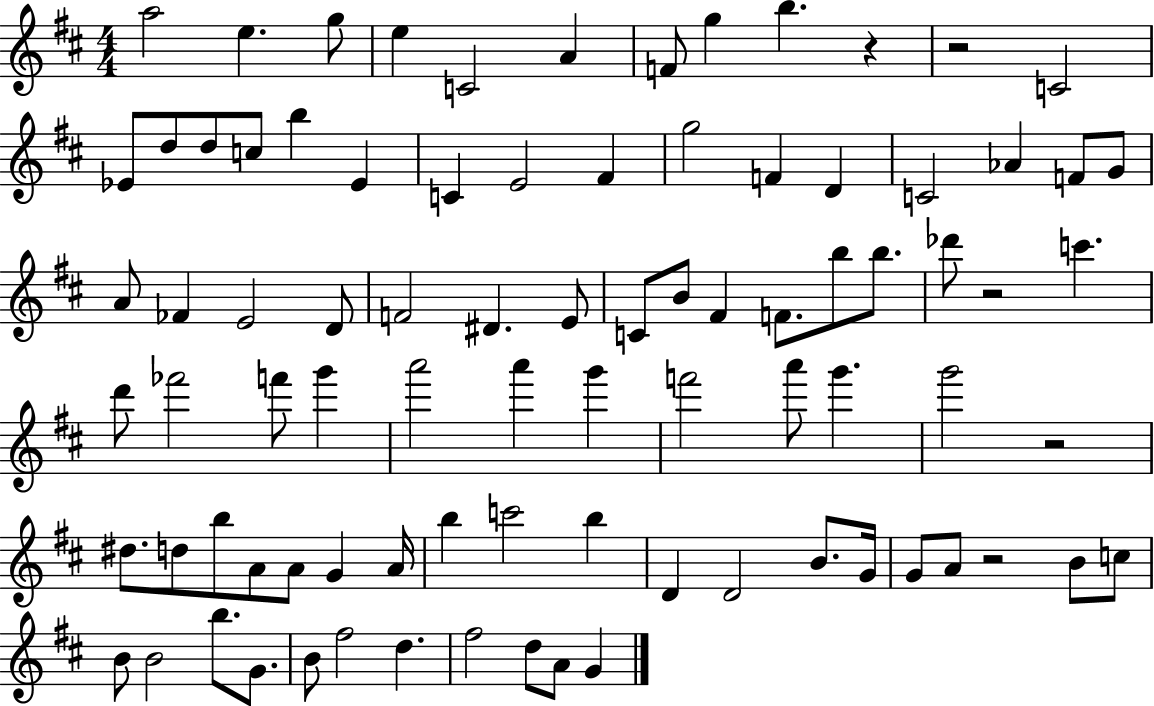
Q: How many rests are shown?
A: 5